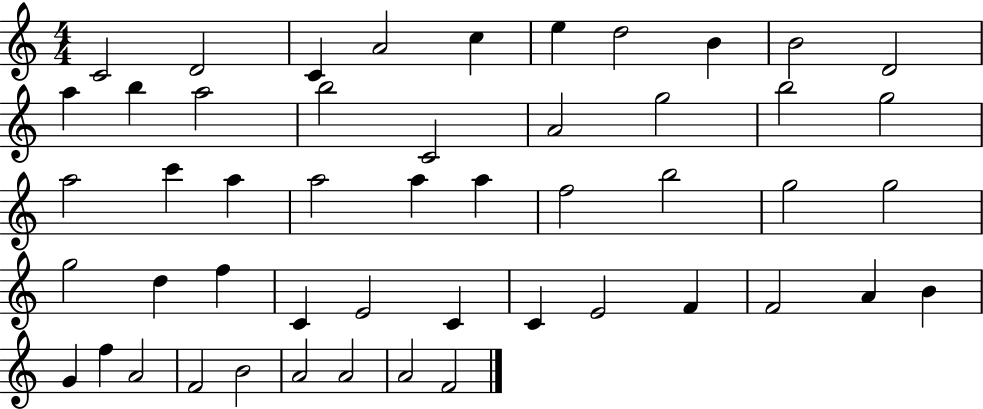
{
  \clef treble
  \numericTimeSignature
  \time 4/4
  \key c \major
  c'2 d'2 | c'4 a'2 c''4 | e''4 d''2 b'4 | b'2 d'2 | \break a''4 b''4 a''2 | b''2 c'2 | a'2 g''2 | b''2 g''2 | \break a''2 c'''4 a''4 | a''2 a''4 a''4 | f''2 b''2 | g''2 g''2 | \break g''2 d''4 f''4 | c'4 e'2 c'4 | c'4 e'2 f'4 | f'2 a'4 b'4 | \break g'4 f''4 a'2 | f'2 b'2 | a'2 a'2 | a'2 f'2 | \break \bar "|."
}